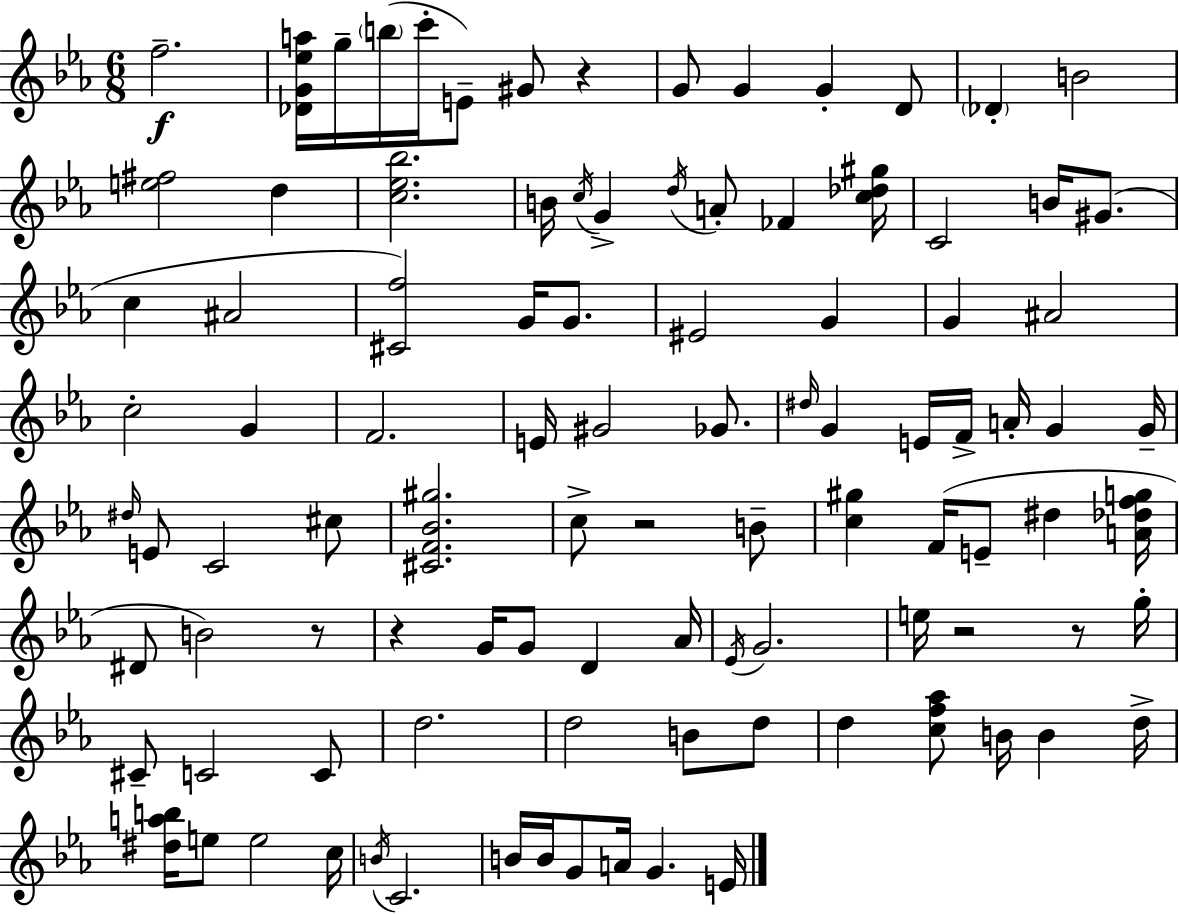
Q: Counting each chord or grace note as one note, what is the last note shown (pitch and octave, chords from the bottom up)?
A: E4